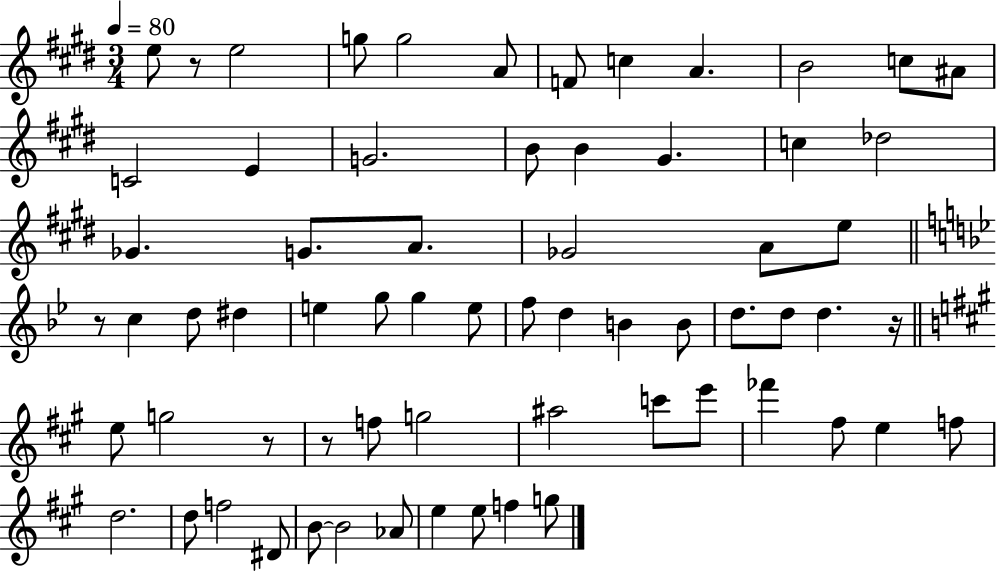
X:1
T:
M:3/4
L:1/8
Q:1/4=80
K:E
e z e4 | =g =g4 A | =F =c2 A3 | B4 =c ^A |
=C4 E2 | =G6 | B B2 G3 | =c2 _d4 |
_G3 =G3/2 A3/2 | _G4 A e ||
K:Bb
z c2 d ^d2 | =e2 g g2 =e | f d2 =B2 =B | d3/2 d d3 z/2 ||
K:A
e =g4 z | z =f =g4 | ^a4 =c' e' | _f'2 ^f e2 =f |
d6 | d =f4 ^D | B- B4 _A | e2 e =f2 =g |]